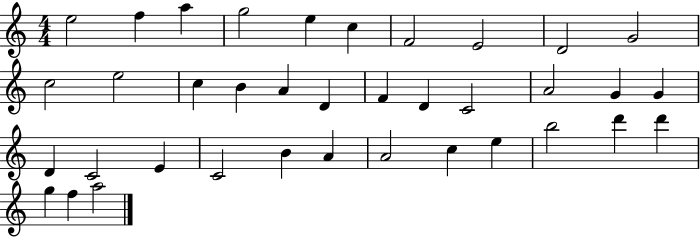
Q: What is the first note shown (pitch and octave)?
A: E5